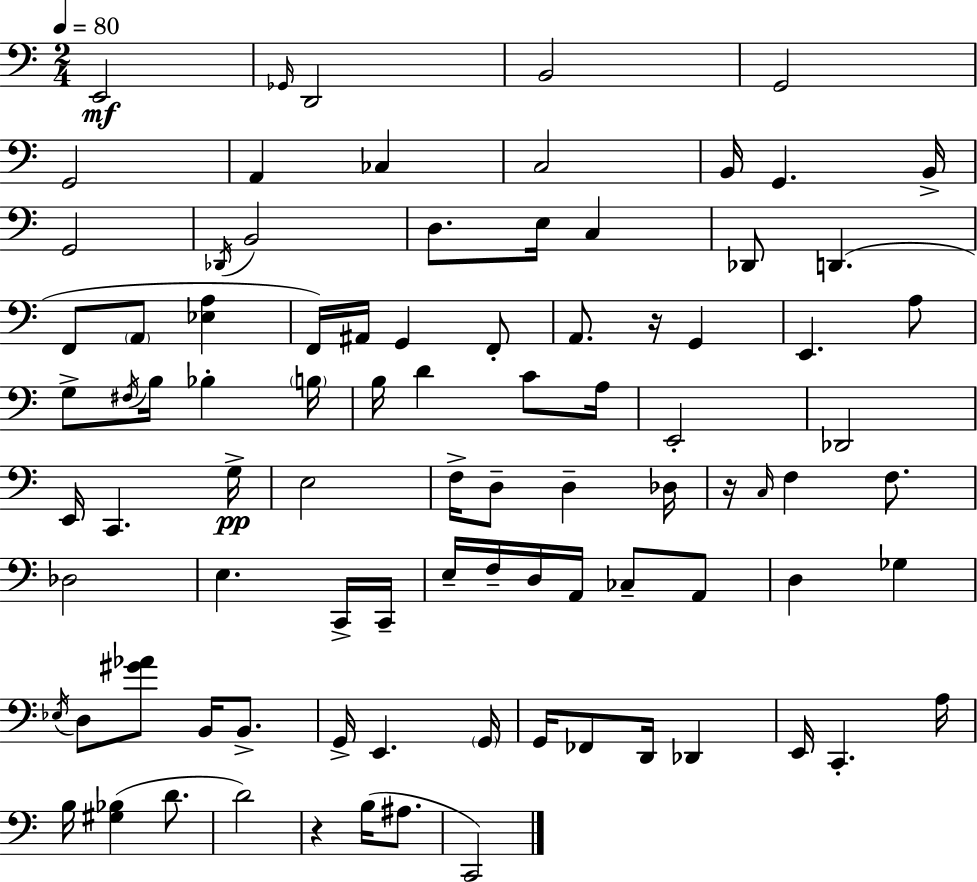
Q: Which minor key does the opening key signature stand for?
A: A minor